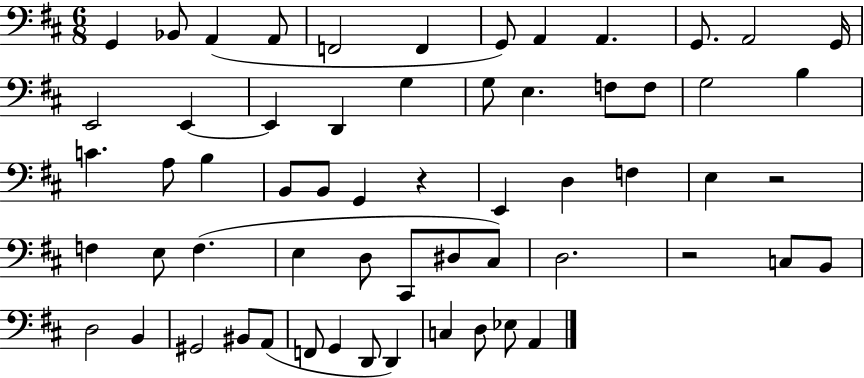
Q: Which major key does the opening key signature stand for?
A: D major